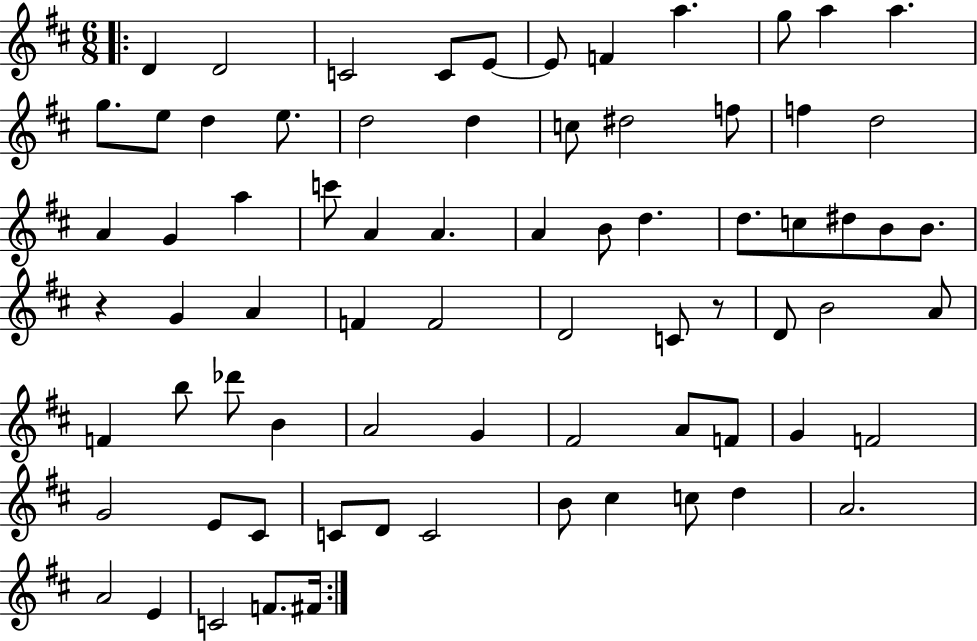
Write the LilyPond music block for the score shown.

{
  \clef treble
  \numericTimeSignature
  \time 6/8
  \key d \major
  \repeat volta 2 { \bar ".|:" d'4 d'2 | c'2 c'8 e'8~ | e'8 f'4 a''4. | g''8 a''4 a''4. | \break g''8. e''8 d''4 e''8. | d''2 d''4 | c''8 dis''2 f''8 | f''4 d''2 | \break a'4 g'4 a''4 | c'''8 a'4 a'4. | a'4 b'8 d''4. | d''8. c''8 dis''8 b'8 b'8. | \break r4 g'4 a'4 | f'4 f'2 | d'2 c'8 r8 | d'8 b'2 a'8 | \break f'4 b''8 des'''8 b'4 | a'2 g'4 | fis'2 a'8 f'8 | g'4 f'2 | \break g'2 e'8 cis'8 | c'8 d'8 c'2 | b'8 cis''4 c''8 d''4 | a'2. | \break a'2 e'4 | c'2 f'8. fis'16 | }
}